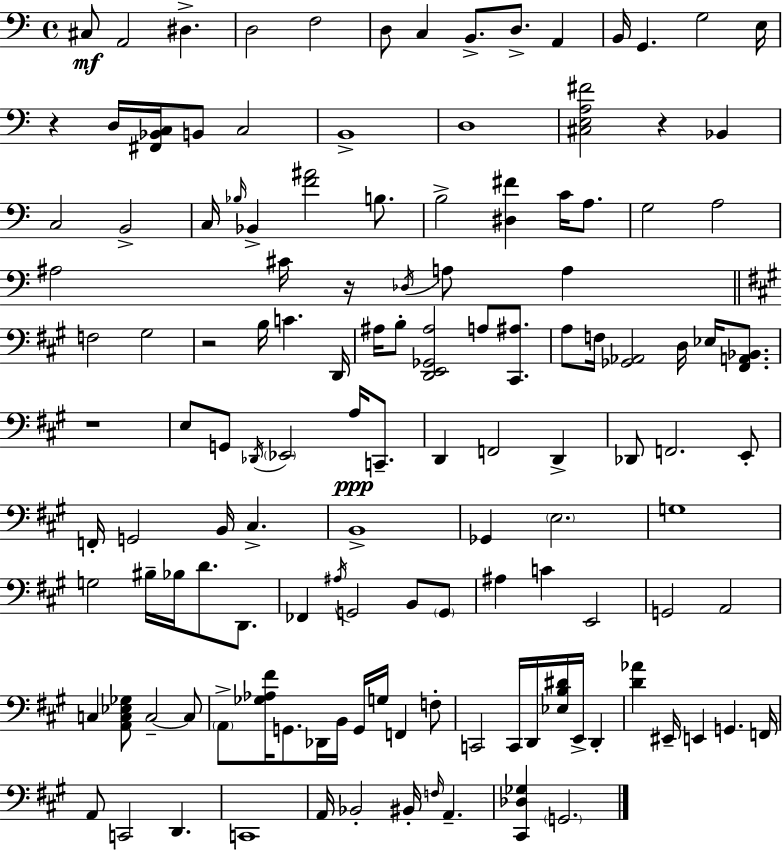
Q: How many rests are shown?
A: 5